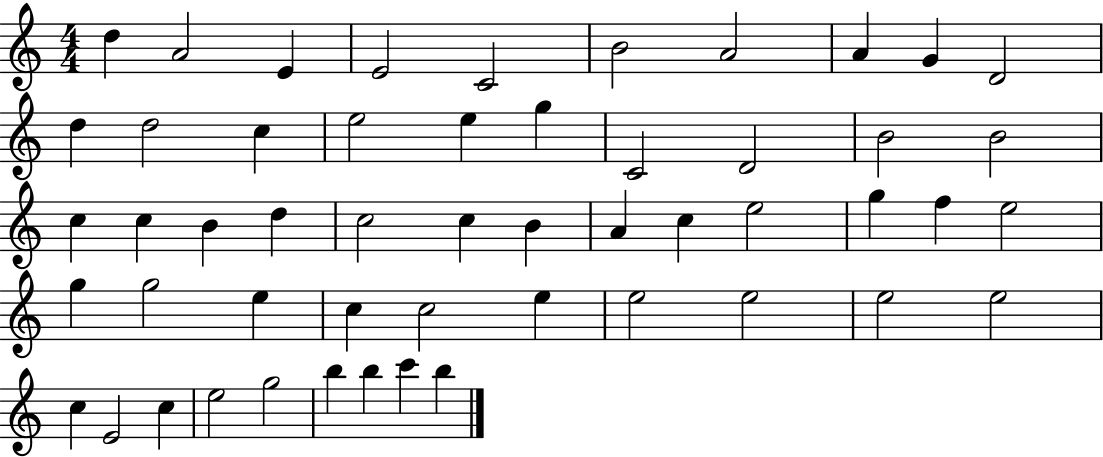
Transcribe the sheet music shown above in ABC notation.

X:1
T:
M:4/4
L:1/8
K:C
d2 A4 E2 | E4 C4 | B4 A4 | A2 G2 D4 |
d2 d4 c2 | e4 e2 g2 | C4 D4 | B4 B4 |
c2 c2 B2 d2 | c4 c2 B2 | A2 c2 e4 | g2 f2 e4 |
g2 g4 e2 | c2 c4 e2 | e4 e4 | e4 e4 |
c2 E4 c2 | e4 g4 | b2 b2 c'2 b2 |]